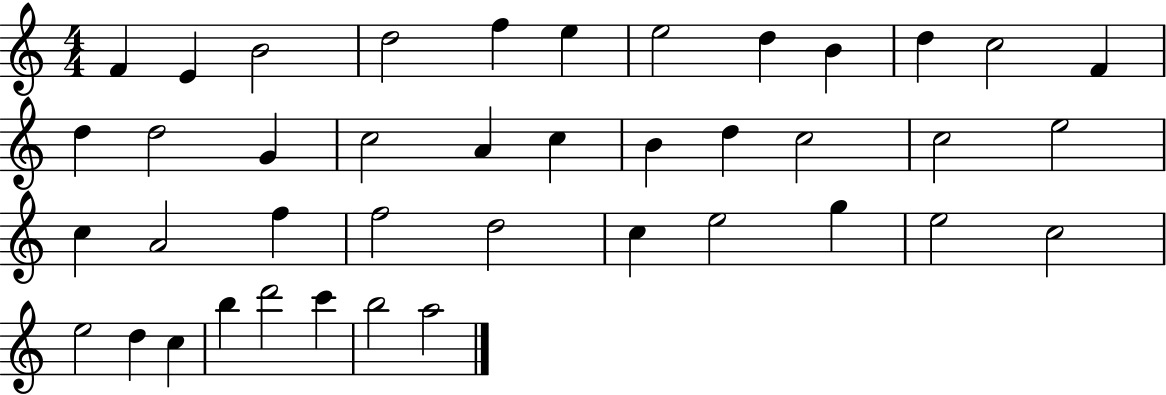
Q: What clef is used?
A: treble